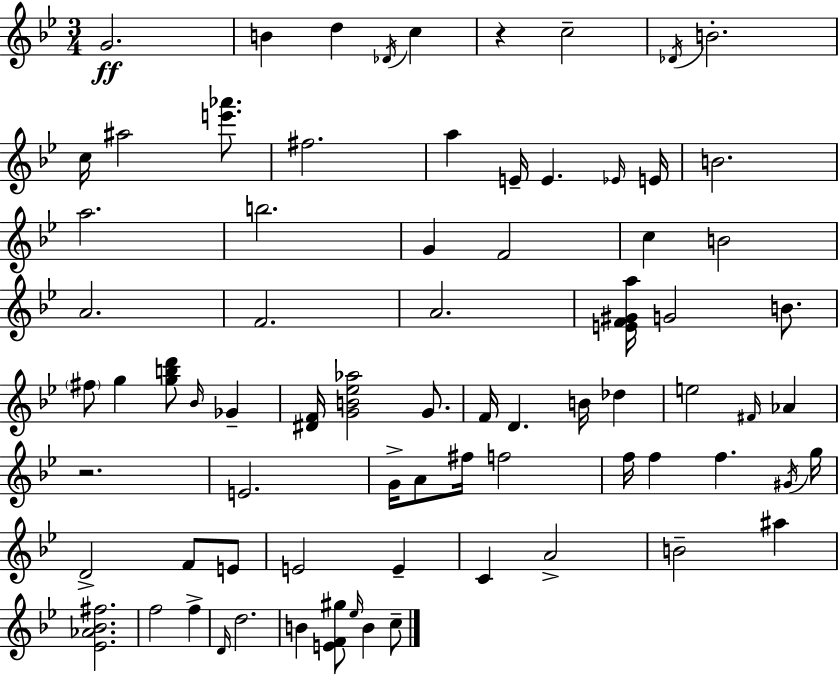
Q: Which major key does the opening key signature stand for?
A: Bb major